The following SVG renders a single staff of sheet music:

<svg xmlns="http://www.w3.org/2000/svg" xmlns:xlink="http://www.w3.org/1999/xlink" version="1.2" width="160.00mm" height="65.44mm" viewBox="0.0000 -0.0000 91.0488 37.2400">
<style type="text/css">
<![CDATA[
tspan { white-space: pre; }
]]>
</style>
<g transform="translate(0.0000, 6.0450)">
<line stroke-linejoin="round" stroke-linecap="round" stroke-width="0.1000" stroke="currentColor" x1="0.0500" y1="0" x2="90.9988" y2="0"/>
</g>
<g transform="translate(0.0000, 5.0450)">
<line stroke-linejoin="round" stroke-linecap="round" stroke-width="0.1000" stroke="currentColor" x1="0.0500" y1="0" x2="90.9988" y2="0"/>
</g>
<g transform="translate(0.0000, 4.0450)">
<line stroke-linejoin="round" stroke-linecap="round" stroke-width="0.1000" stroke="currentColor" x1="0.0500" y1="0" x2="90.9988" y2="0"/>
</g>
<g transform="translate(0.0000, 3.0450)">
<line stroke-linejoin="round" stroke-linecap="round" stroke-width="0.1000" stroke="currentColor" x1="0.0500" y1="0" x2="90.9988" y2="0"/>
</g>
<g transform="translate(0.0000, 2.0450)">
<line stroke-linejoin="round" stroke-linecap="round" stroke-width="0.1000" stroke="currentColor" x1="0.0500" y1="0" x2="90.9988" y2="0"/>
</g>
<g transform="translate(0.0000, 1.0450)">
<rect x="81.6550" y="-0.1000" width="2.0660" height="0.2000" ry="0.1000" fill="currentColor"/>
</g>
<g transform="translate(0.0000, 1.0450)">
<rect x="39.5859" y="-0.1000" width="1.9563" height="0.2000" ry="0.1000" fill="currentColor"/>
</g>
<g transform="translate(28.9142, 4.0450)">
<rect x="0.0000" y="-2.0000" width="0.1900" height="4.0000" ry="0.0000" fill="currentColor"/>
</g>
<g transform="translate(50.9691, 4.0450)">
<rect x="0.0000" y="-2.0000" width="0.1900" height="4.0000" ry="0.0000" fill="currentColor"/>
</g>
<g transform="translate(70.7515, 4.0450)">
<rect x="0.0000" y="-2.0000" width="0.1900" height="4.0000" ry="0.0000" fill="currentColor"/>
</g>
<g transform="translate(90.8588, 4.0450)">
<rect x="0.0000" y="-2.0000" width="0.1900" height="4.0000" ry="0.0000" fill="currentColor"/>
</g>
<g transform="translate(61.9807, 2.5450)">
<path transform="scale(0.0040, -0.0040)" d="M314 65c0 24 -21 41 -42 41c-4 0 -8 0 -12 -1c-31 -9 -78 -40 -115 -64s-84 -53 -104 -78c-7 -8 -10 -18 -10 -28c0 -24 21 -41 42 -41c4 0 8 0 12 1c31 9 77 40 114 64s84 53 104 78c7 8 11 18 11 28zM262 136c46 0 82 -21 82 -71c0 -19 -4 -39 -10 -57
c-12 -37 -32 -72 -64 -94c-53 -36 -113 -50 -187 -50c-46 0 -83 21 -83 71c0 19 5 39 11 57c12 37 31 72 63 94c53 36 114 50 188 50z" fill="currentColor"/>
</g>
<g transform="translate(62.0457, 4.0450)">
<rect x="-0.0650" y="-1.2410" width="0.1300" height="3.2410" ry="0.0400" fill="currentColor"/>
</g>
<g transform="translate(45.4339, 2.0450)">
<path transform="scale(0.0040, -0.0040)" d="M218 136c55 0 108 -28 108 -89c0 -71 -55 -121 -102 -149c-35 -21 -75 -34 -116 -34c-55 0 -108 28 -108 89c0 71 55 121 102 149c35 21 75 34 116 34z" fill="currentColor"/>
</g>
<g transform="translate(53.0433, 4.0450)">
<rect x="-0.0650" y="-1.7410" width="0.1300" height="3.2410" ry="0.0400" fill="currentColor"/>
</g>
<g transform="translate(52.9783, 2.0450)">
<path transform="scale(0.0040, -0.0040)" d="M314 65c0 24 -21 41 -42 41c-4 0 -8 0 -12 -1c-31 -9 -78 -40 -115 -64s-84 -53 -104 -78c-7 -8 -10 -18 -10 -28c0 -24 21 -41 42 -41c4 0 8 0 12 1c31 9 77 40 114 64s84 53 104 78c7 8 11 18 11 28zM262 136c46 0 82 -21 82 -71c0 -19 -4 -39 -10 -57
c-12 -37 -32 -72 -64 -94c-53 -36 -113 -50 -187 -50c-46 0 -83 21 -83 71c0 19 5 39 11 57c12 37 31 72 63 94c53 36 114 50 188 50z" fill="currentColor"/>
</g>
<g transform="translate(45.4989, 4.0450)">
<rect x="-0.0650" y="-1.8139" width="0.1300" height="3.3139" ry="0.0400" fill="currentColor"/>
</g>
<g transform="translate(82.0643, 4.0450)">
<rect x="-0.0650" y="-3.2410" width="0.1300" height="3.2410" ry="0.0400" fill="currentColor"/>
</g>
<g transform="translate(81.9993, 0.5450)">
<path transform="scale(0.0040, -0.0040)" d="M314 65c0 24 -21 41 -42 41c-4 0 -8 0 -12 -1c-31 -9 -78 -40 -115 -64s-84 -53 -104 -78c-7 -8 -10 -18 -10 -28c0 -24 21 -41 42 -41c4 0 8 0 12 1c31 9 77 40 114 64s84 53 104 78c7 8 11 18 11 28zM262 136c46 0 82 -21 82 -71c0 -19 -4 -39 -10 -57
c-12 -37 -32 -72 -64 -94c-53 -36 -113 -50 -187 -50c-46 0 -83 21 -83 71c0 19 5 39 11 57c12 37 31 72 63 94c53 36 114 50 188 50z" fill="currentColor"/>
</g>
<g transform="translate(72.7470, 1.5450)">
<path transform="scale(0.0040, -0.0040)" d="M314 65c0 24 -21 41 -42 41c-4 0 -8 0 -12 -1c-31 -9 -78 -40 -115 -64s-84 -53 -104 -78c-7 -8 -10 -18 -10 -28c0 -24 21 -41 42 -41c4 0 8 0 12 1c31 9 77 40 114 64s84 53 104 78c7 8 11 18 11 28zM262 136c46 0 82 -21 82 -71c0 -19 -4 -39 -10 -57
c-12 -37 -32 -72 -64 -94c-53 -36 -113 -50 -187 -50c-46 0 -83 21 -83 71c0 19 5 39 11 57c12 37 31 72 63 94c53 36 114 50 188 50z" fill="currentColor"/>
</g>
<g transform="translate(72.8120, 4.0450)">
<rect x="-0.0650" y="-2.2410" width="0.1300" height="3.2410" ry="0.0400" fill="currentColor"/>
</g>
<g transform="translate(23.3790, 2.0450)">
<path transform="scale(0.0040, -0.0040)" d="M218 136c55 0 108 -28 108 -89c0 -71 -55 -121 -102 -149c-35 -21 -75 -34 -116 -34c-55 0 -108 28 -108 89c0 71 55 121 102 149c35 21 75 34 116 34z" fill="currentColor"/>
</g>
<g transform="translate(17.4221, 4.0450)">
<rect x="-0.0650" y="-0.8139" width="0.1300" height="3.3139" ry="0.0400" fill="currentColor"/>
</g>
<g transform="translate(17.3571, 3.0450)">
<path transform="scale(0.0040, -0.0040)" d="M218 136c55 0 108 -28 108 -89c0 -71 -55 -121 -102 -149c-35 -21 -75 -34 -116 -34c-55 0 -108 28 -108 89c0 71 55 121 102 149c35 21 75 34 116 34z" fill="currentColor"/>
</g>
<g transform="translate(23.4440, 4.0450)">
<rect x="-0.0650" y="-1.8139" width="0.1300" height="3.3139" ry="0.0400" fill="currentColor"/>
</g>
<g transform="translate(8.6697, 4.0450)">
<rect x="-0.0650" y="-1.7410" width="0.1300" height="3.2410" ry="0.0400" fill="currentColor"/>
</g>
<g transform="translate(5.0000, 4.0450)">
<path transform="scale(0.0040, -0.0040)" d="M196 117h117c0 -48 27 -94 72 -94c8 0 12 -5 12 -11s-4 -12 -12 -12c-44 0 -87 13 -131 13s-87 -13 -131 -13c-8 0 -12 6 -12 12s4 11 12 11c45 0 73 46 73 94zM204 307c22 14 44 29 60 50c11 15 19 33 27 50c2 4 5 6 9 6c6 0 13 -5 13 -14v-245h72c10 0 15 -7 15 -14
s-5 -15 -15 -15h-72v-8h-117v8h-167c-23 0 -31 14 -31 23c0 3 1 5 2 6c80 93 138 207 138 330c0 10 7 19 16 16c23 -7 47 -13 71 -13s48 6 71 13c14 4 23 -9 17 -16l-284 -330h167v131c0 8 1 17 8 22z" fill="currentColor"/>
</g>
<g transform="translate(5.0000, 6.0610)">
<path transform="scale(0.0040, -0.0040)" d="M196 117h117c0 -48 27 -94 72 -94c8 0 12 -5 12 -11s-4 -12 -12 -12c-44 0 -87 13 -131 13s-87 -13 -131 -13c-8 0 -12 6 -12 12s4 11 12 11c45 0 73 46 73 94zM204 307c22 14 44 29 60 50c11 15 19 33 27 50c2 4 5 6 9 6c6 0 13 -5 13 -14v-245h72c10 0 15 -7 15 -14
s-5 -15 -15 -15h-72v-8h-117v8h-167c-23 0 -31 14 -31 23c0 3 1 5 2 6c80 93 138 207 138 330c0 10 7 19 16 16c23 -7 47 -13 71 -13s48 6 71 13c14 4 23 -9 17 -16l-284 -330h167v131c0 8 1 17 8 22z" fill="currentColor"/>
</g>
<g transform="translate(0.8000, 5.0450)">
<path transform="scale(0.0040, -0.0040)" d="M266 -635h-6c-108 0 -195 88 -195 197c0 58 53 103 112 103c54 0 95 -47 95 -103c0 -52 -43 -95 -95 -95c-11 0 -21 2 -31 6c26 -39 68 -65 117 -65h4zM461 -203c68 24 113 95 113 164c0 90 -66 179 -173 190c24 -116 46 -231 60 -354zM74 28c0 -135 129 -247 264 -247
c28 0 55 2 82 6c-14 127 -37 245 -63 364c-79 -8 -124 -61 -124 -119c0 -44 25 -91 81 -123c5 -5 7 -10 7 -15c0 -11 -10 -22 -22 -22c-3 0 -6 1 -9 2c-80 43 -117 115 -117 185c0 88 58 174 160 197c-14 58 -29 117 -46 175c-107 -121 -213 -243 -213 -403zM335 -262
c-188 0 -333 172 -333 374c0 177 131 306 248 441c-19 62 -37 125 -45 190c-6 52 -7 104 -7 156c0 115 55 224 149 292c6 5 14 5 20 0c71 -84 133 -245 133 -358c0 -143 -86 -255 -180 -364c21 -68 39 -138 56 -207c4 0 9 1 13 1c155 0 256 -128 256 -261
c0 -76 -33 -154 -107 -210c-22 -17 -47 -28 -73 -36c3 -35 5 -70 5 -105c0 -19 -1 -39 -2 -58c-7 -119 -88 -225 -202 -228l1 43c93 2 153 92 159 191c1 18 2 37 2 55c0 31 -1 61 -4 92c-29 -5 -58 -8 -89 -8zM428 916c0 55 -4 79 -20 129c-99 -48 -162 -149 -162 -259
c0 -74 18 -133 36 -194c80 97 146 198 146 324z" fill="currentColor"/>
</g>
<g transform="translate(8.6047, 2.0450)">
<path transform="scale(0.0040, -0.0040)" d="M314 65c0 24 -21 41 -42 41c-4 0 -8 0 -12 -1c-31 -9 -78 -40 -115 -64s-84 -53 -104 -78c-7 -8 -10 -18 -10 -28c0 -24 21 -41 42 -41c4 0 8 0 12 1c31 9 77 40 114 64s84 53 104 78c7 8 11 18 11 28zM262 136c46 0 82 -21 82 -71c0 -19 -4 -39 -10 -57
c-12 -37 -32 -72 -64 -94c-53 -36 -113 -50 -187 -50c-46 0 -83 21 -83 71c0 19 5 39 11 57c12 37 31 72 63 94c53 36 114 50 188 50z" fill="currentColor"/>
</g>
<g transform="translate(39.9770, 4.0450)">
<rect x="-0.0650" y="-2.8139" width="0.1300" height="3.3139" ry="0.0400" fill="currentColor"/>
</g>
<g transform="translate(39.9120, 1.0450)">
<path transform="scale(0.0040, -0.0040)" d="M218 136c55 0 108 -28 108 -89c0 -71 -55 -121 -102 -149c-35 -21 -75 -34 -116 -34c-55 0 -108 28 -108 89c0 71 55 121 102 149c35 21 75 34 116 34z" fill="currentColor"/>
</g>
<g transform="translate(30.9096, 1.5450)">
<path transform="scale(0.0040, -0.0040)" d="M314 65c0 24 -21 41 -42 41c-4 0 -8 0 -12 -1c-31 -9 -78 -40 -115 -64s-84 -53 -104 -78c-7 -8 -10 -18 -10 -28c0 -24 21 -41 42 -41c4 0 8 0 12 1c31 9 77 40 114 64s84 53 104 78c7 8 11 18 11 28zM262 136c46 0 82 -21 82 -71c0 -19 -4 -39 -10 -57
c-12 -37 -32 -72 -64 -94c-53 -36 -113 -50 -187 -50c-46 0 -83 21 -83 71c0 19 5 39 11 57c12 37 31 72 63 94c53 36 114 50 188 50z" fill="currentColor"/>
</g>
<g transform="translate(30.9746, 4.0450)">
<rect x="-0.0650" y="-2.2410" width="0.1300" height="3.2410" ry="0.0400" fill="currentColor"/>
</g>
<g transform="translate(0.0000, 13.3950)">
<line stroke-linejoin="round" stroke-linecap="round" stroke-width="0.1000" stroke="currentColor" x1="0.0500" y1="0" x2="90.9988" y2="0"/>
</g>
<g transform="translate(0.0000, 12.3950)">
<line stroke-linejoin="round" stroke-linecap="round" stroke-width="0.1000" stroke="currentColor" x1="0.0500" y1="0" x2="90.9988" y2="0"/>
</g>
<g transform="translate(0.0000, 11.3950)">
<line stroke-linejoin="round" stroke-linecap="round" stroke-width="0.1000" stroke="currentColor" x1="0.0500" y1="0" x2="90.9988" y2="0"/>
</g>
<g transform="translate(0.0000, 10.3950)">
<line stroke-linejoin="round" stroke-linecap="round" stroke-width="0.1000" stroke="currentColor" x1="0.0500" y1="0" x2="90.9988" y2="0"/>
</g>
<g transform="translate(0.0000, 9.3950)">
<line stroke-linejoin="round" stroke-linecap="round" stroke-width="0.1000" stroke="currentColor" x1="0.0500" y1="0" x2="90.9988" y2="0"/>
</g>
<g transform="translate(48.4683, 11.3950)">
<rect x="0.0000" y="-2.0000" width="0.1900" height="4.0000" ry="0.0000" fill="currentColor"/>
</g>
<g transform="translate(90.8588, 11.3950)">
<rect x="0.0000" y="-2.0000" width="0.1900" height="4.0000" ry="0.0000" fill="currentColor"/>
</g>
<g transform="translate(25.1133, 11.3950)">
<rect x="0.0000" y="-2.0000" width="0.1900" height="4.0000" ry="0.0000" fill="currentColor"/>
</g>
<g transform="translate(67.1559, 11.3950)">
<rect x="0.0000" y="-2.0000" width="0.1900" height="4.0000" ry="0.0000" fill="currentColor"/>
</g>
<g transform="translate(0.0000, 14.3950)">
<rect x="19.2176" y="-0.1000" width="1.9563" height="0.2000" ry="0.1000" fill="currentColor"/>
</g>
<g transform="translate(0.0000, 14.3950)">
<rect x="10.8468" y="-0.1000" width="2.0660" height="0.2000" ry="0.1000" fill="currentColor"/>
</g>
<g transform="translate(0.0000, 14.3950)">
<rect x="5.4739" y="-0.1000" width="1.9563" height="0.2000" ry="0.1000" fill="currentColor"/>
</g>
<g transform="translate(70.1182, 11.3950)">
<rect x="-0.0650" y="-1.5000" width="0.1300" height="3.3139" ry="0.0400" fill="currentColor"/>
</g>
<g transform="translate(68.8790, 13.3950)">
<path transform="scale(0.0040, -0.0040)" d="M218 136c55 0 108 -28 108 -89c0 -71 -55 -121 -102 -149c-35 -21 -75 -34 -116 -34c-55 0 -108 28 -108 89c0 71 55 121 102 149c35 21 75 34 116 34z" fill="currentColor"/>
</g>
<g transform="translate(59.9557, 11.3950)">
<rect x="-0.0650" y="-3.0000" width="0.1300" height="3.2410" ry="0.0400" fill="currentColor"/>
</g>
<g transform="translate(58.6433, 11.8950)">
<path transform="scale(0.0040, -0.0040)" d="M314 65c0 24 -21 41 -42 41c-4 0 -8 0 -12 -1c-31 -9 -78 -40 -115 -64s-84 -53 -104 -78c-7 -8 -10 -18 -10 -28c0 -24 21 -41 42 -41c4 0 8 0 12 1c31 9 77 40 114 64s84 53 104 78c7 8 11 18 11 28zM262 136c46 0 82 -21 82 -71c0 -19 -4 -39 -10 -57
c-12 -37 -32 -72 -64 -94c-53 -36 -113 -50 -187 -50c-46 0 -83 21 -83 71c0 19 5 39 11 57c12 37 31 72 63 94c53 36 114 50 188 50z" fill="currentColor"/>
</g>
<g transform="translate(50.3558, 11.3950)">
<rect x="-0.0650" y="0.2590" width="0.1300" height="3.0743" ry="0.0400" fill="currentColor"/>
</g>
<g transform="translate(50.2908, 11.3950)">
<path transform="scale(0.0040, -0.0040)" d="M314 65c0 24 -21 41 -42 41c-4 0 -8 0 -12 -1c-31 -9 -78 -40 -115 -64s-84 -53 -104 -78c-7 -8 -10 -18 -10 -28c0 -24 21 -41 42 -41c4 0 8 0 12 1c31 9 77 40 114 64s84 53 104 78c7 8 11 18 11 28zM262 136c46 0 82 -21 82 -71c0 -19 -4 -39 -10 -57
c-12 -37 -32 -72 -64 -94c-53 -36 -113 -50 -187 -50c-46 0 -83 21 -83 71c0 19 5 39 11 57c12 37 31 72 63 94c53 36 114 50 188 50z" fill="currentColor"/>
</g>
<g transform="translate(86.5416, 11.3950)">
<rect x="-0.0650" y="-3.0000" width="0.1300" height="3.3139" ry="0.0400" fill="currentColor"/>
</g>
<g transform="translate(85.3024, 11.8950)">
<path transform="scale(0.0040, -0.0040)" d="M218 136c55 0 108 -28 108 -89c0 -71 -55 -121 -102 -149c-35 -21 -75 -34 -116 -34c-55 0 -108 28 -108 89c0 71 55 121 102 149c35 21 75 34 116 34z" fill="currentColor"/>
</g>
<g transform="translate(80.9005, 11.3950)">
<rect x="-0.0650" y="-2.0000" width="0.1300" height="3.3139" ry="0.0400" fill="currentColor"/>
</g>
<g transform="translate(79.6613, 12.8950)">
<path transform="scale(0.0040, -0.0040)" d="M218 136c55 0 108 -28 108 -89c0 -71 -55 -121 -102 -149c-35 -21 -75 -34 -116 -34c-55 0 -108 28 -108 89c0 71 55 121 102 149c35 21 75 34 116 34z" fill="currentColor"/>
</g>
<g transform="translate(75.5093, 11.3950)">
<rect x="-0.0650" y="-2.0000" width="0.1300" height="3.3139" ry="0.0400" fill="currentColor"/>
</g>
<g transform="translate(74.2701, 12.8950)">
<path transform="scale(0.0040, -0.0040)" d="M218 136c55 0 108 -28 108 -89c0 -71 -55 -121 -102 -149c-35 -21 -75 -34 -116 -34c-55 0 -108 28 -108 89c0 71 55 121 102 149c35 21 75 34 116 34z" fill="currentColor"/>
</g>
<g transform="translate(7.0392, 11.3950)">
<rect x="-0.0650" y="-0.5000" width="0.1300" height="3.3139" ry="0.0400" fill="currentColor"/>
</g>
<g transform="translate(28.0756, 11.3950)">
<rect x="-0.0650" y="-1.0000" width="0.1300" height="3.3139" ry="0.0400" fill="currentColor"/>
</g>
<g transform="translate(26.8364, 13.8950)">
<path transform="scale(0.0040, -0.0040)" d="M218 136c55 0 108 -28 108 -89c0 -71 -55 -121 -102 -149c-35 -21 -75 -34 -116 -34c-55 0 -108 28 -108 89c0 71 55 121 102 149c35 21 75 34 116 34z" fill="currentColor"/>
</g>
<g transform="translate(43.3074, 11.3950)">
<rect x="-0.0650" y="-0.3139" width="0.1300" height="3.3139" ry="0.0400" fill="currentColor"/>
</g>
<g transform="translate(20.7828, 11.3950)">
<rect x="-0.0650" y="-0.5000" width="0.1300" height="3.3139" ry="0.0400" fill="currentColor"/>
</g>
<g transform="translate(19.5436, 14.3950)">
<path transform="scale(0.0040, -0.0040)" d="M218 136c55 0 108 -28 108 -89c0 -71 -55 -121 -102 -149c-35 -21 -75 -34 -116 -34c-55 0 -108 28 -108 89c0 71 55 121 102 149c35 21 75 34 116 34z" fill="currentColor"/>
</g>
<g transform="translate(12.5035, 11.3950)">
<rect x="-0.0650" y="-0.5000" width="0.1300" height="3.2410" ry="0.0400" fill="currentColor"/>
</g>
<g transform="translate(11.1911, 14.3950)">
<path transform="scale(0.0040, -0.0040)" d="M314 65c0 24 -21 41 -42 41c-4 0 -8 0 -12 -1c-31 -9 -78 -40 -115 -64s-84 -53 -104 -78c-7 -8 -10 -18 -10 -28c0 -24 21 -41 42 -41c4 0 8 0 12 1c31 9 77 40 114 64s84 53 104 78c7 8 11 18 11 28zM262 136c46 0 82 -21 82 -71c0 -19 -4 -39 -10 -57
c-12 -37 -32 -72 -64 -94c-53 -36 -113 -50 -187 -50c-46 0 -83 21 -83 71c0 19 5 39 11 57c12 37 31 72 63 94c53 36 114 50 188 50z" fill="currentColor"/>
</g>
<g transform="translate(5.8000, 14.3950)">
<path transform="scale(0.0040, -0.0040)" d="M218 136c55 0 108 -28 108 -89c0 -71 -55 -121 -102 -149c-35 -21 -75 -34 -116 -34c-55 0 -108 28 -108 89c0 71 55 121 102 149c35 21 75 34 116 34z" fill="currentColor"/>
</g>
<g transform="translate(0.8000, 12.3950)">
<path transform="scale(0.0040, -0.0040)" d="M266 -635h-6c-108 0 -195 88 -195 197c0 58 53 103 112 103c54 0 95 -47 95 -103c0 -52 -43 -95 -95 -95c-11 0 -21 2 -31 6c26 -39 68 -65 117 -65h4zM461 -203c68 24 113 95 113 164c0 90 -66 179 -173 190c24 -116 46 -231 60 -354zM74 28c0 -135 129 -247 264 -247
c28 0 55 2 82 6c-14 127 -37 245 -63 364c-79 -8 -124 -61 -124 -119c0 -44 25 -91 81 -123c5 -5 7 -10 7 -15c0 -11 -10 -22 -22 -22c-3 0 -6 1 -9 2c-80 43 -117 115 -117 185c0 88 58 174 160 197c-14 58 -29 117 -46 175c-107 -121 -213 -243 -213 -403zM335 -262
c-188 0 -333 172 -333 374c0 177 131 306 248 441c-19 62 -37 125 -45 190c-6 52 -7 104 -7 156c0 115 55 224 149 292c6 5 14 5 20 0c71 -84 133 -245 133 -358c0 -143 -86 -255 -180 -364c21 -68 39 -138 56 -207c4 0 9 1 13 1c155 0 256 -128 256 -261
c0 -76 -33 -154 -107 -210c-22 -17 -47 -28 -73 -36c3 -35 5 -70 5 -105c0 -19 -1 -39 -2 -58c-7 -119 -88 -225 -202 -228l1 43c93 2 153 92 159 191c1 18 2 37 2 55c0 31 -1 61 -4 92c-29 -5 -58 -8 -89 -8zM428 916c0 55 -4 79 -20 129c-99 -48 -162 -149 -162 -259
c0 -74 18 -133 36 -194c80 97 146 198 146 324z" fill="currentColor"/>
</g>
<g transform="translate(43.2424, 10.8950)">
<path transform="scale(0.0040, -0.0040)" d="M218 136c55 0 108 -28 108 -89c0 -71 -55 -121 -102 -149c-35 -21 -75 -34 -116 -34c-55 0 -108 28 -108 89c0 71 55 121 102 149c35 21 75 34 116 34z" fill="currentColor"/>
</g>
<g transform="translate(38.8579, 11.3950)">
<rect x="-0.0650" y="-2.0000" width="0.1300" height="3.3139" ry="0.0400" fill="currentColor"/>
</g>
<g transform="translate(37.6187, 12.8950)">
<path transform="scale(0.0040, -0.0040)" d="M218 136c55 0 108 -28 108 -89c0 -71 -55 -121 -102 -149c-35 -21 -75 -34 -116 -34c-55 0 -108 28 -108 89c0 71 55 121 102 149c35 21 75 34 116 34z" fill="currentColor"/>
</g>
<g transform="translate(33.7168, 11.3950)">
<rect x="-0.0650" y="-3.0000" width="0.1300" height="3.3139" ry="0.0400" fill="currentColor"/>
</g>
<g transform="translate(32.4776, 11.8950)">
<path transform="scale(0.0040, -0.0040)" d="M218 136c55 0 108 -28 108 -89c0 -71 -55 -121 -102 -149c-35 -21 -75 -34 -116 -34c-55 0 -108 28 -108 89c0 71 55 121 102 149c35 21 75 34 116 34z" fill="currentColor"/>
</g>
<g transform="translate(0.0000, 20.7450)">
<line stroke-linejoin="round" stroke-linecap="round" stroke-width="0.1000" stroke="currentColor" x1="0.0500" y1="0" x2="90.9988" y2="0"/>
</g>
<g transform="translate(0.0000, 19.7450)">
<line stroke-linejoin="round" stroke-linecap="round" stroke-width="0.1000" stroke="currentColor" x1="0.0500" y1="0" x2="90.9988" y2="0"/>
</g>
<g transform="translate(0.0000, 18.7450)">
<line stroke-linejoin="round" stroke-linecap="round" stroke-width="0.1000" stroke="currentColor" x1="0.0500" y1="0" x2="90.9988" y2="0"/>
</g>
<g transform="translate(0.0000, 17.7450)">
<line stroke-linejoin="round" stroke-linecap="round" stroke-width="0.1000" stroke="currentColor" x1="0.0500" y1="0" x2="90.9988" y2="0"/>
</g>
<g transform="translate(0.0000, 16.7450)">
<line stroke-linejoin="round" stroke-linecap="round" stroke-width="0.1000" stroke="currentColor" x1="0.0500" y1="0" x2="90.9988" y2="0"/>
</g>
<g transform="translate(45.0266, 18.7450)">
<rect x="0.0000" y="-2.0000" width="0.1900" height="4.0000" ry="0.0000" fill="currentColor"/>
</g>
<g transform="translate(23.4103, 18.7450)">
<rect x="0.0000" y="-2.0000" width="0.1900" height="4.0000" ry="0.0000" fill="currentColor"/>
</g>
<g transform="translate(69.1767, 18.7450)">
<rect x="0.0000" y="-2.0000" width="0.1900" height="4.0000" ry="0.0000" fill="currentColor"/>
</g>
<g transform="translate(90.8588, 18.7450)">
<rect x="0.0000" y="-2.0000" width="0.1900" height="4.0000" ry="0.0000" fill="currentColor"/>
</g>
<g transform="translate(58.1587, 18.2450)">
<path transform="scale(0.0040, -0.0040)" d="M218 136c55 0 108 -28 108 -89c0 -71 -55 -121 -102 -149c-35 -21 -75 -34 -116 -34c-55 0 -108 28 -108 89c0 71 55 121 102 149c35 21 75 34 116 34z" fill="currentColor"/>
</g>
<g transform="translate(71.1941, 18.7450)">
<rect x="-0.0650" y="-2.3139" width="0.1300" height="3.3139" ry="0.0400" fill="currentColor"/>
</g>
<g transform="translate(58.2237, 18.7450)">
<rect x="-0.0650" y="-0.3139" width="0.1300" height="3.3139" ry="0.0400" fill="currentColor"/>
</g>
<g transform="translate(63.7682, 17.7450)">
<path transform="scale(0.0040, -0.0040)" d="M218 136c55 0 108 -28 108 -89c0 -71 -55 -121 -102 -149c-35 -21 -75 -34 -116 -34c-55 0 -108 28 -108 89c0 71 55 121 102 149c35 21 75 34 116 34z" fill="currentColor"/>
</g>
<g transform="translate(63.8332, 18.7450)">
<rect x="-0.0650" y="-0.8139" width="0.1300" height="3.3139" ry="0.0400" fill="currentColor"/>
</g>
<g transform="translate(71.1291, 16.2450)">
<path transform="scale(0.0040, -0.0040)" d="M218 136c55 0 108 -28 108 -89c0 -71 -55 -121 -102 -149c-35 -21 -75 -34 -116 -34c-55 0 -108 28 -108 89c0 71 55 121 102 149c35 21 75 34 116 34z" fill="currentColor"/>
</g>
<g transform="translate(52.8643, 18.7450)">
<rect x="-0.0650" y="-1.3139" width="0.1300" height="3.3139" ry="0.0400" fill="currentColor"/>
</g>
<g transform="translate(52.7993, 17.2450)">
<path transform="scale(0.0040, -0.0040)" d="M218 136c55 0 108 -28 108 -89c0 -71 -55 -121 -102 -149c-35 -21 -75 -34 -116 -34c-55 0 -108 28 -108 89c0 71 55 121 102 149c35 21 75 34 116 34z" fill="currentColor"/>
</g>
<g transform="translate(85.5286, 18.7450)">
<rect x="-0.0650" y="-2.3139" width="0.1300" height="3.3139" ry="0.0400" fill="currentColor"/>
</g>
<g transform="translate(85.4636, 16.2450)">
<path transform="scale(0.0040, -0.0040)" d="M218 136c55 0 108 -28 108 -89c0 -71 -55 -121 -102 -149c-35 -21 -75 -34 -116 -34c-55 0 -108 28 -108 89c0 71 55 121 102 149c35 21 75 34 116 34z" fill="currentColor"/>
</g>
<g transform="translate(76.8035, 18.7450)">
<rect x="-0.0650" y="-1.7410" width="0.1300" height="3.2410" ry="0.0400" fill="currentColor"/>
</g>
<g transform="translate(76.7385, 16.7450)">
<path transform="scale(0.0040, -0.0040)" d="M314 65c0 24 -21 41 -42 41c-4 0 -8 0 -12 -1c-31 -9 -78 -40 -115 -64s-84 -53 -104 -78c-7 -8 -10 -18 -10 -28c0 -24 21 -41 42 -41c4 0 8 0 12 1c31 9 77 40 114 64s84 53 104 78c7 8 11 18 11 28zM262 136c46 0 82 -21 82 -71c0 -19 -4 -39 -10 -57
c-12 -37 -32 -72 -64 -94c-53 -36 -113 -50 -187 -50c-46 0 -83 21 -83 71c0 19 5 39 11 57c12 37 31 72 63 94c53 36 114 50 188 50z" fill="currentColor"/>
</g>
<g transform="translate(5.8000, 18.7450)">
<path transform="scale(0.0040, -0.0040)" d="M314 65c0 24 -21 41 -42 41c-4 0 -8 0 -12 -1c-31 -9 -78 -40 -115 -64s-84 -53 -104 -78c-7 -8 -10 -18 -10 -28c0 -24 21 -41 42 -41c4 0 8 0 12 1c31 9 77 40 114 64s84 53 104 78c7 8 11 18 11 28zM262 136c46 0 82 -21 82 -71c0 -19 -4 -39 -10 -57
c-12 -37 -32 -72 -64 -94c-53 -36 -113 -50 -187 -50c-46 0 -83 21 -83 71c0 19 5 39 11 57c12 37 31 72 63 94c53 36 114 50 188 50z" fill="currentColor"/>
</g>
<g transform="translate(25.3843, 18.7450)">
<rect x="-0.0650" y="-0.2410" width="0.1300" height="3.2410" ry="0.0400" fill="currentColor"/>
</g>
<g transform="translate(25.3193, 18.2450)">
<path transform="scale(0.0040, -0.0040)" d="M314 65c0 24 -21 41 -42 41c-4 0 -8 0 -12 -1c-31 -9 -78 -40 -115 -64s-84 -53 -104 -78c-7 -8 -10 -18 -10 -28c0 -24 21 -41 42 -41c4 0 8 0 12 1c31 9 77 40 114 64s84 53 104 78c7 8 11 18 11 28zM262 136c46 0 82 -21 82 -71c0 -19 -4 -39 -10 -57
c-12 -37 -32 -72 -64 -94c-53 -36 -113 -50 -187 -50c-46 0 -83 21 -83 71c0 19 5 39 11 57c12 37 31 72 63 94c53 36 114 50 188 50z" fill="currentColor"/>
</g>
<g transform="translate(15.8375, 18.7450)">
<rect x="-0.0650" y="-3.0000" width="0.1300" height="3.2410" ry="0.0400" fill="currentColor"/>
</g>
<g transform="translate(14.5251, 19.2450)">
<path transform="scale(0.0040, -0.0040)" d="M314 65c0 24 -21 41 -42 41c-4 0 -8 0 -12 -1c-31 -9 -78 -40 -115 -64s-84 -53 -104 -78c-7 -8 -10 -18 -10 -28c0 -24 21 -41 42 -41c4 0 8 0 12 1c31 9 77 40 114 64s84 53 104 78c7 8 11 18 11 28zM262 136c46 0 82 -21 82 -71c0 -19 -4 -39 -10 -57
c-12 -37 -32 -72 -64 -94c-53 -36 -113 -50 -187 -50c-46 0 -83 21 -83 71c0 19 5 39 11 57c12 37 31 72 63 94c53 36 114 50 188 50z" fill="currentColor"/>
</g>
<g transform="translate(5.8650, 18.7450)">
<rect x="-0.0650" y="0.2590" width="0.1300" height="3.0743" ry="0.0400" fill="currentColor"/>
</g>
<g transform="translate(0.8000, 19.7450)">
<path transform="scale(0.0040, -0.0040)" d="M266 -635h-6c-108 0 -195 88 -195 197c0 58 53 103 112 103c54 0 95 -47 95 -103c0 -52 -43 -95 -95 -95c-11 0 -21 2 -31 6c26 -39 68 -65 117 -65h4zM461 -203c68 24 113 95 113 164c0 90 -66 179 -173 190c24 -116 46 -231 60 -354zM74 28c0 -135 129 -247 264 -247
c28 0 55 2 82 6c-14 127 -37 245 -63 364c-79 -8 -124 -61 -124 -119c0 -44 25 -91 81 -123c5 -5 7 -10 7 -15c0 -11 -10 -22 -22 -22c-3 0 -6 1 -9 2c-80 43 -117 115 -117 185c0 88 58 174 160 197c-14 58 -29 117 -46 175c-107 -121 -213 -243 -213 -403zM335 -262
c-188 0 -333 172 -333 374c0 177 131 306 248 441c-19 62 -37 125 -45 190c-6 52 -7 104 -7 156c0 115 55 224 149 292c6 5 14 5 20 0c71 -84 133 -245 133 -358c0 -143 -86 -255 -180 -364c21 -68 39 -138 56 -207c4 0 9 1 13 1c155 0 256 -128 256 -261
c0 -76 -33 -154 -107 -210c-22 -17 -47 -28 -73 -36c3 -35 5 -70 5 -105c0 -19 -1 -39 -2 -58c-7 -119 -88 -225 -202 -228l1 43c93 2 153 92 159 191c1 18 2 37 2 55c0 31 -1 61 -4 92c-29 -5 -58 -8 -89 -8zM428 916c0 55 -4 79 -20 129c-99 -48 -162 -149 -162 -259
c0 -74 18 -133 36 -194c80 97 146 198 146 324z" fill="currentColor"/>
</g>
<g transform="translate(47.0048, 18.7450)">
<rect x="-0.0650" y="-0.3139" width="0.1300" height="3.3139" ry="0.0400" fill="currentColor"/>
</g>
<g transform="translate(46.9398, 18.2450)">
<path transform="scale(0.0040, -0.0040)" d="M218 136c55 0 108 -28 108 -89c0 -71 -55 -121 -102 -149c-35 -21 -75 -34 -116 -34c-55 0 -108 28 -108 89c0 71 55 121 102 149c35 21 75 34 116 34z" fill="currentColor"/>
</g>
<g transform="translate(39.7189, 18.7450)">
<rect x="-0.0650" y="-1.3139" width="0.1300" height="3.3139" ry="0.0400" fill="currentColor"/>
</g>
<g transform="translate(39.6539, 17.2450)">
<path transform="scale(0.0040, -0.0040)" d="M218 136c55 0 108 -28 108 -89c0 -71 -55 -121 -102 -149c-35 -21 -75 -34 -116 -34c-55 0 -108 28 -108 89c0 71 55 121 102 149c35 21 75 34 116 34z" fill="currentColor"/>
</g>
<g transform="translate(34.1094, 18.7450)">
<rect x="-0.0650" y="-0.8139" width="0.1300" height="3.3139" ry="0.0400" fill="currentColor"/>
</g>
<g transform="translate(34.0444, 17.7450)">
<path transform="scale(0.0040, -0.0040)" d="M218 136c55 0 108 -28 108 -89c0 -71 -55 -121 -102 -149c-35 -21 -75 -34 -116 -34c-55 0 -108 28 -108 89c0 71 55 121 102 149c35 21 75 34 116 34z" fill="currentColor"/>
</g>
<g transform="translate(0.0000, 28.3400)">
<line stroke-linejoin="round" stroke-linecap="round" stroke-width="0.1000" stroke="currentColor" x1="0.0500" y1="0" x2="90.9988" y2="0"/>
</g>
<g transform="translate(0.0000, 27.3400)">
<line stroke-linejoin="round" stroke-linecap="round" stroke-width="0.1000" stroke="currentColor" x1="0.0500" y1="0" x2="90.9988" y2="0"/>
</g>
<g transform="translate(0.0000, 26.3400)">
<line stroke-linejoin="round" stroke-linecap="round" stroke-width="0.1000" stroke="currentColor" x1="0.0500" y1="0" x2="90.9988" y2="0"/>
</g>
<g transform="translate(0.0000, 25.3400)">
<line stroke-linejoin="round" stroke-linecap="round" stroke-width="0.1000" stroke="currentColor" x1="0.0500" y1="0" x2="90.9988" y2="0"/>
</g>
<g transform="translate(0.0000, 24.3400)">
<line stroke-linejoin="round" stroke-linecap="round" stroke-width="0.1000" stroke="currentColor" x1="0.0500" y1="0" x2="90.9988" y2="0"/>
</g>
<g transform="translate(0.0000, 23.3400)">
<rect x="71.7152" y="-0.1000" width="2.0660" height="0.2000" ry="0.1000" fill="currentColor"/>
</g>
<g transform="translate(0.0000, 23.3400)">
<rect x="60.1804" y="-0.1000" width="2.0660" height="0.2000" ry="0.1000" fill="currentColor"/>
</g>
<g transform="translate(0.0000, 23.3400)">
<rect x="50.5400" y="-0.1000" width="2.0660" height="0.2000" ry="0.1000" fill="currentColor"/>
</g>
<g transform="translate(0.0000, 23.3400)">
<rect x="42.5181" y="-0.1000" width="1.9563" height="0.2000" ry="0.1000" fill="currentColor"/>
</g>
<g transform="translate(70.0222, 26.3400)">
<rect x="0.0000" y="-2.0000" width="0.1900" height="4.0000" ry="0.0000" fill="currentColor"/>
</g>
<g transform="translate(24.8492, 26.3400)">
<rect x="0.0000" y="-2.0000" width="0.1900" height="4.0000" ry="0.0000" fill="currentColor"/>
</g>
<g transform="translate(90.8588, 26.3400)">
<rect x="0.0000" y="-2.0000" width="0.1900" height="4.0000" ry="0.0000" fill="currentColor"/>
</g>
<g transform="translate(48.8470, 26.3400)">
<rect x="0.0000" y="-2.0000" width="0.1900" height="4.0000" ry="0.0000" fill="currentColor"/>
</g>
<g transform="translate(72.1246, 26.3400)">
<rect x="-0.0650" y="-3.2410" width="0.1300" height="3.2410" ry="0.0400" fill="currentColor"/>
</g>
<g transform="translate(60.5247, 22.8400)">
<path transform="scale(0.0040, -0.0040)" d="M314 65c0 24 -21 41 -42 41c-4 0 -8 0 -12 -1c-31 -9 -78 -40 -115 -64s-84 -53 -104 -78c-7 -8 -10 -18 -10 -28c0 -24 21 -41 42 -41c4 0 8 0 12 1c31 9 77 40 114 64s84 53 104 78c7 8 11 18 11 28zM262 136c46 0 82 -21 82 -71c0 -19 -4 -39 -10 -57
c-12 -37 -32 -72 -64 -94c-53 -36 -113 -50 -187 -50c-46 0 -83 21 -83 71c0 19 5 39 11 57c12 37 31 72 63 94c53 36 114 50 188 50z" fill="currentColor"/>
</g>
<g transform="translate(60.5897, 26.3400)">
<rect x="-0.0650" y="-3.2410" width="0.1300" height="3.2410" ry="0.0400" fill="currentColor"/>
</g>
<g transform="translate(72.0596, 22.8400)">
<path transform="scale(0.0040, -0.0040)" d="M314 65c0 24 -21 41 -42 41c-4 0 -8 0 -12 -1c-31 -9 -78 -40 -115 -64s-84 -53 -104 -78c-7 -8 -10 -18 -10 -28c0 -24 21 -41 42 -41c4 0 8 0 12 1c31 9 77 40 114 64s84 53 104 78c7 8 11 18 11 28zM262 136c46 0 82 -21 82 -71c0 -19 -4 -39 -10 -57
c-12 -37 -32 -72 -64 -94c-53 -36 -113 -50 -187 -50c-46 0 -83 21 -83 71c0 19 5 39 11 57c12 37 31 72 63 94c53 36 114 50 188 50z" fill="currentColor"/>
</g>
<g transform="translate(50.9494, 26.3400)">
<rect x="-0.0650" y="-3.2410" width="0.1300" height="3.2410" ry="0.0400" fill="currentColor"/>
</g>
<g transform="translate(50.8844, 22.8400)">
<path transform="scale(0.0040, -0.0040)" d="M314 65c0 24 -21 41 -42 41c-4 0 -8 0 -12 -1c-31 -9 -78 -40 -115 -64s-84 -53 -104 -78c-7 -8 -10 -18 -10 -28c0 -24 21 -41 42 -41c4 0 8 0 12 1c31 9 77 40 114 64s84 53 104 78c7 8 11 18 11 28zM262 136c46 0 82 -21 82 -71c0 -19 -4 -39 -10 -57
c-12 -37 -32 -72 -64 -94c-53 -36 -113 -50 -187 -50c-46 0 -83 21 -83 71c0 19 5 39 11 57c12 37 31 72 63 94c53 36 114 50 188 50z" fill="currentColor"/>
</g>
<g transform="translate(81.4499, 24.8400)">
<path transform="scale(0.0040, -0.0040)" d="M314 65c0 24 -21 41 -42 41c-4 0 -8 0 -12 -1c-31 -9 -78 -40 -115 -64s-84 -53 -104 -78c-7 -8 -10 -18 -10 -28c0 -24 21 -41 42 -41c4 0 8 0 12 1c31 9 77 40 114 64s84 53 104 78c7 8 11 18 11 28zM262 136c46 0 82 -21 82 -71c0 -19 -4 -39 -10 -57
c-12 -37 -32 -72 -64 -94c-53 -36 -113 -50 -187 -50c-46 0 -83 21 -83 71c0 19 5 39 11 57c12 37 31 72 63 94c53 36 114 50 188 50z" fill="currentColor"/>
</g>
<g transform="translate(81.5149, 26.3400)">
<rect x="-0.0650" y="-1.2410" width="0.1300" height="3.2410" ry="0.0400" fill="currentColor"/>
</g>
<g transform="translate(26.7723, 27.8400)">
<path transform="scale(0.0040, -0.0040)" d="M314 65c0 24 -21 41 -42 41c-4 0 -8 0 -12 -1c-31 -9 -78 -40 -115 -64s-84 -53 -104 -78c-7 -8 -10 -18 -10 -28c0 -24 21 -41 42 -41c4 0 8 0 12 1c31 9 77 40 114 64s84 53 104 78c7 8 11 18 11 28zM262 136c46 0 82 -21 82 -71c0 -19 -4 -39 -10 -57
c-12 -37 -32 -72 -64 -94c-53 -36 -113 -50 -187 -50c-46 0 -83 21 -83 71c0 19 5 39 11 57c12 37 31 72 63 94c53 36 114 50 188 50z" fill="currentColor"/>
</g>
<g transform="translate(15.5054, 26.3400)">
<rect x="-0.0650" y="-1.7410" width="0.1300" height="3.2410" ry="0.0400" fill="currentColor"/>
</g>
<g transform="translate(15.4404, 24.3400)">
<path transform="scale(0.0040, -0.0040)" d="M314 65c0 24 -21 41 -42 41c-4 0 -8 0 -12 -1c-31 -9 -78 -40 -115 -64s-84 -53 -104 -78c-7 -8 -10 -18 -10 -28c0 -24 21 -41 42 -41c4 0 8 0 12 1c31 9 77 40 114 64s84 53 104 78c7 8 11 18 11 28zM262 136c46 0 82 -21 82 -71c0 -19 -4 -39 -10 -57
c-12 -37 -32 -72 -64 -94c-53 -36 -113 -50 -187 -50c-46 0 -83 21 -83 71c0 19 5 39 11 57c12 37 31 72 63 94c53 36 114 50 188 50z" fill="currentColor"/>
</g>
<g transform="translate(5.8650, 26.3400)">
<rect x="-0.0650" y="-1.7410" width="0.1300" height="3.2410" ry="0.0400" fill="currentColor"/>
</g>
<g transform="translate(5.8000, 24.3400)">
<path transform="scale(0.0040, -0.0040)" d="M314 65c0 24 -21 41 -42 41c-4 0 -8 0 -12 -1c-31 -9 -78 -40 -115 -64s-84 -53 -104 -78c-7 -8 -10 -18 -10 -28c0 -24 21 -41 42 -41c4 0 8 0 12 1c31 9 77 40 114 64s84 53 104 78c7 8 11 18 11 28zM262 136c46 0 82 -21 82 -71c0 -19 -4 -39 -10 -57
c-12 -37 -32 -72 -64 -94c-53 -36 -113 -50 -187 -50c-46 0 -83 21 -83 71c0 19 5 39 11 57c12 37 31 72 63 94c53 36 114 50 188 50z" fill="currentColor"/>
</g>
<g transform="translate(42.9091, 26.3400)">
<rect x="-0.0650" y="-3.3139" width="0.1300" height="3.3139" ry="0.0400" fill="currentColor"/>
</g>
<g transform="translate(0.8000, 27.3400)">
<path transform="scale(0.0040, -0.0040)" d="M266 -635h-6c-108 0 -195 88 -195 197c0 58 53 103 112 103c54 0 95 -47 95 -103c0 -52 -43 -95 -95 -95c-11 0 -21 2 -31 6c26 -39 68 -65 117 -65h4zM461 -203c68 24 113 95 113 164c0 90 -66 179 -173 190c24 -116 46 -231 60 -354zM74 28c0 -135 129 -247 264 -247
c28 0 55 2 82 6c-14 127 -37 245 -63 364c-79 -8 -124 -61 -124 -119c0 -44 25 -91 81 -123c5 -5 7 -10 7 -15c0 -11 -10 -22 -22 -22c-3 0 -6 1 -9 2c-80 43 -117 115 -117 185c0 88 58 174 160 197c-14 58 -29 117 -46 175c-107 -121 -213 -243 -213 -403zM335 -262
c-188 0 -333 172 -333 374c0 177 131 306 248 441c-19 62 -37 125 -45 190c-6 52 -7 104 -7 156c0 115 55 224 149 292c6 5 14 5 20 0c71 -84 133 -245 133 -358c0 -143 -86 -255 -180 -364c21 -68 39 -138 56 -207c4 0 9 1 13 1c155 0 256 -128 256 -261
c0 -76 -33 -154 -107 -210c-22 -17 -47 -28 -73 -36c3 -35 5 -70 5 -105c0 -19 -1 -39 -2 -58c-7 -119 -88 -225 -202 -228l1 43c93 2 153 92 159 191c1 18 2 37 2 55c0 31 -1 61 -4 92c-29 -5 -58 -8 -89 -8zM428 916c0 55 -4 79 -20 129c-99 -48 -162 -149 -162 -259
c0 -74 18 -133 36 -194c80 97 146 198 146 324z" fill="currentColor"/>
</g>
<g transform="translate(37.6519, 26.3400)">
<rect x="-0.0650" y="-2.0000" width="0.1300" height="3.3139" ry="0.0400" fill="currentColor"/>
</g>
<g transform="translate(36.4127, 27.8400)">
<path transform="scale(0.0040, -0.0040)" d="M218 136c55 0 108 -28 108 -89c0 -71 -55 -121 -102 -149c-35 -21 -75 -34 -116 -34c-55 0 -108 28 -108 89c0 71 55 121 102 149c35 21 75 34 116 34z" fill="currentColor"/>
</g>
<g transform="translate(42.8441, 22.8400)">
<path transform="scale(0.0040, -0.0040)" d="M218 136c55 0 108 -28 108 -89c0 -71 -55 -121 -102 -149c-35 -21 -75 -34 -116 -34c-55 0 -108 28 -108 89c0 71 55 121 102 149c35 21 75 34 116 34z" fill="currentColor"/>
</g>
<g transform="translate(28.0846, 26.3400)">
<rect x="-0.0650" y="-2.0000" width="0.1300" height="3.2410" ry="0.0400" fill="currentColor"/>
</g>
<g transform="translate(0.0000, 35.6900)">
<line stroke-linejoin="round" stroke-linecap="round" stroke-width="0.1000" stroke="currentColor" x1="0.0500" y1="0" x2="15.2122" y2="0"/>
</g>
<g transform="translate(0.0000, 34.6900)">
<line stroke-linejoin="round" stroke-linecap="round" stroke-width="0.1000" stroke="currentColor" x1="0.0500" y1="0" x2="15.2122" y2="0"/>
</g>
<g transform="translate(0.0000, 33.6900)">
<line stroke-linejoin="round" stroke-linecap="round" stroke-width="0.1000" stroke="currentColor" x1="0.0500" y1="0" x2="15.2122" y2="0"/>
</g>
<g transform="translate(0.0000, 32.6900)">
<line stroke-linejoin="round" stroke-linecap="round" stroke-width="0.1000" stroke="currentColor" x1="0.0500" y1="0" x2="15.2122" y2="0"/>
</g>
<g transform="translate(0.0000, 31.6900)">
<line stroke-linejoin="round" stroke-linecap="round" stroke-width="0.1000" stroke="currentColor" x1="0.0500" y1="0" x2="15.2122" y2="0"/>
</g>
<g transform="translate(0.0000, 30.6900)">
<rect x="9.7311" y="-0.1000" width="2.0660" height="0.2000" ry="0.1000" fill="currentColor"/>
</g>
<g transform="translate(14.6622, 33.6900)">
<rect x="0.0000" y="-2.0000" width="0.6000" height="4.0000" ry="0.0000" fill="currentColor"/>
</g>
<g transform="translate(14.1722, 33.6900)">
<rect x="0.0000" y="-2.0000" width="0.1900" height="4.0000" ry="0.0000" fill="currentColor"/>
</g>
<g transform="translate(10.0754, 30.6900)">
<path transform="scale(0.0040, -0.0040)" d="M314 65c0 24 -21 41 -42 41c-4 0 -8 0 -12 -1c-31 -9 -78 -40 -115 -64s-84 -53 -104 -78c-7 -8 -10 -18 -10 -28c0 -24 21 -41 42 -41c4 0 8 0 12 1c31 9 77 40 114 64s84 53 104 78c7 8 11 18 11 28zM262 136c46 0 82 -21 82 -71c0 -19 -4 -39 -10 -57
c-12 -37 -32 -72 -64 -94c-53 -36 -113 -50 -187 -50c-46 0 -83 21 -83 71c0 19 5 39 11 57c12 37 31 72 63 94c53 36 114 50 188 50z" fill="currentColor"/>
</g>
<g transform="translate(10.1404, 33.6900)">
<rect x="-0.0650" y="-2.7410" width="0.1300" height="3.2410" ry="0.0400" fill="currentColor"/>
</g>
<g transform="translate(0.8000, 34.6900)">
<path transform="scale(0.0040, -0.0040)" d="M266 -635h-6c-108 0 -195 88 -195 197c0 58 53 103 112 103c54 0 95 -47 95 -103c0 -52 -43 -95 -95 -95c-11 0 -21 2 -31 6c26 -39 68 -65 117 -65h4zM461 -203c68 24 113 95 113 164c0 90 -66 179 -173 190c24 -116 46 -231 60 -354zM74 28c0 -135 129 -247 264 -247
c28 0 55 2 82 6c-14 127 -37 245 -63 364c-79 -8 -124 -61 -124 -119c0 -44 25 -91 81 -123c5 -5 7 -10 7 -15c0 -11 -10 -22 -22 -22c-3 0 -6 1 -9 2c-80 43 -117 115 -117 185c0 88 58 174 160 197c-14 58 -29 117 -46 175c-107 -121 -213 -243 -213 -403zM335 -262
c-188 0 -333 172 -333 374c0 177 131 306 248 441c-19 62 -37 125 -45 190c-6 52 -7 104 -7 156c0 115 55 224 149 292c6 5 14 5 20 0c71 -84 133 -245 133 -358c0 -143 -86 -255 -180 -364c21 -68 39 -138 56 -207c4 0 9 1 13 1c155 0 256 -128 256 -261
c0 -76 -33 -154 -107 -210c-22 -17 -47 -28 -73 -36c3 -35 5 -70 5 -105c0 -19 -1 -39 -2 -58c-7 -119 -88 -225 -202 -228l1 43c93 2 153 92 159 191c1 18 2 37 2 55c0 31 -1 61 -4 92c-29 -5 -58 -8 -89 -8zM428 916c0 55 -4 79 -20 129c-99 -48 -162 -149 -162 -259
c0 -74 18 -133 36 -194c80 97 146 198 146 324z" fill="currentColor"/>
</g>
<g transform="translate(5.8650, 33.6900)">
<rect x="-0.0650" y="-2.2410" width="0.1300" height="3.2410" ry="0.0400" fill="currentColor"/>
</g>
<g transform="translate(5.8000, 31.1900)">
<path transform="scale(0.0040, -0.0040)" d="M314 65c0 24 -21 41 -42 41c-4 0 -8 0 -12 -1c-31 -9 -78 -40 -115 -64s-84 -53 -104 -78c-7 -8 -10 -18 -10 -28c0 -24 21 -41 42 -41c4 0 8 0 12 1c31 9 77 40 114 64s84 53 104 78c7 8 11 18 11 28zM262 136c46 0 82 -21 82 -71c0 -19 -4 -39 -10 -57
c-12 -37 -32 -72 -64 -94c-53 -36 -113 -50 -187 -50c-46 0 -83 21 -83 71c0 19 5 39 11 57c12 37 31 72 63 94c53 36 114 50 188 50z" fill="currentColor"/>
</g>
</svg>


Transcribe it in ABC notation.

X:1
T:
M:4/4
L:1/8
K:C
f4 d2 f2 | g4 a2 f2 | f4 e4 | g4 b4 |
C2 C4 C2 | D2 A2 F2 c2 | B4 A4 | E2 F2 F2 A2 |
B4 A4 | c4 d2 e2 | c2 e2 c2 d2 | g2 f4 g2 |
f4 f4 | F4 F2 b2 | b4 b4 | b4 e4 |
g4 a4 |]